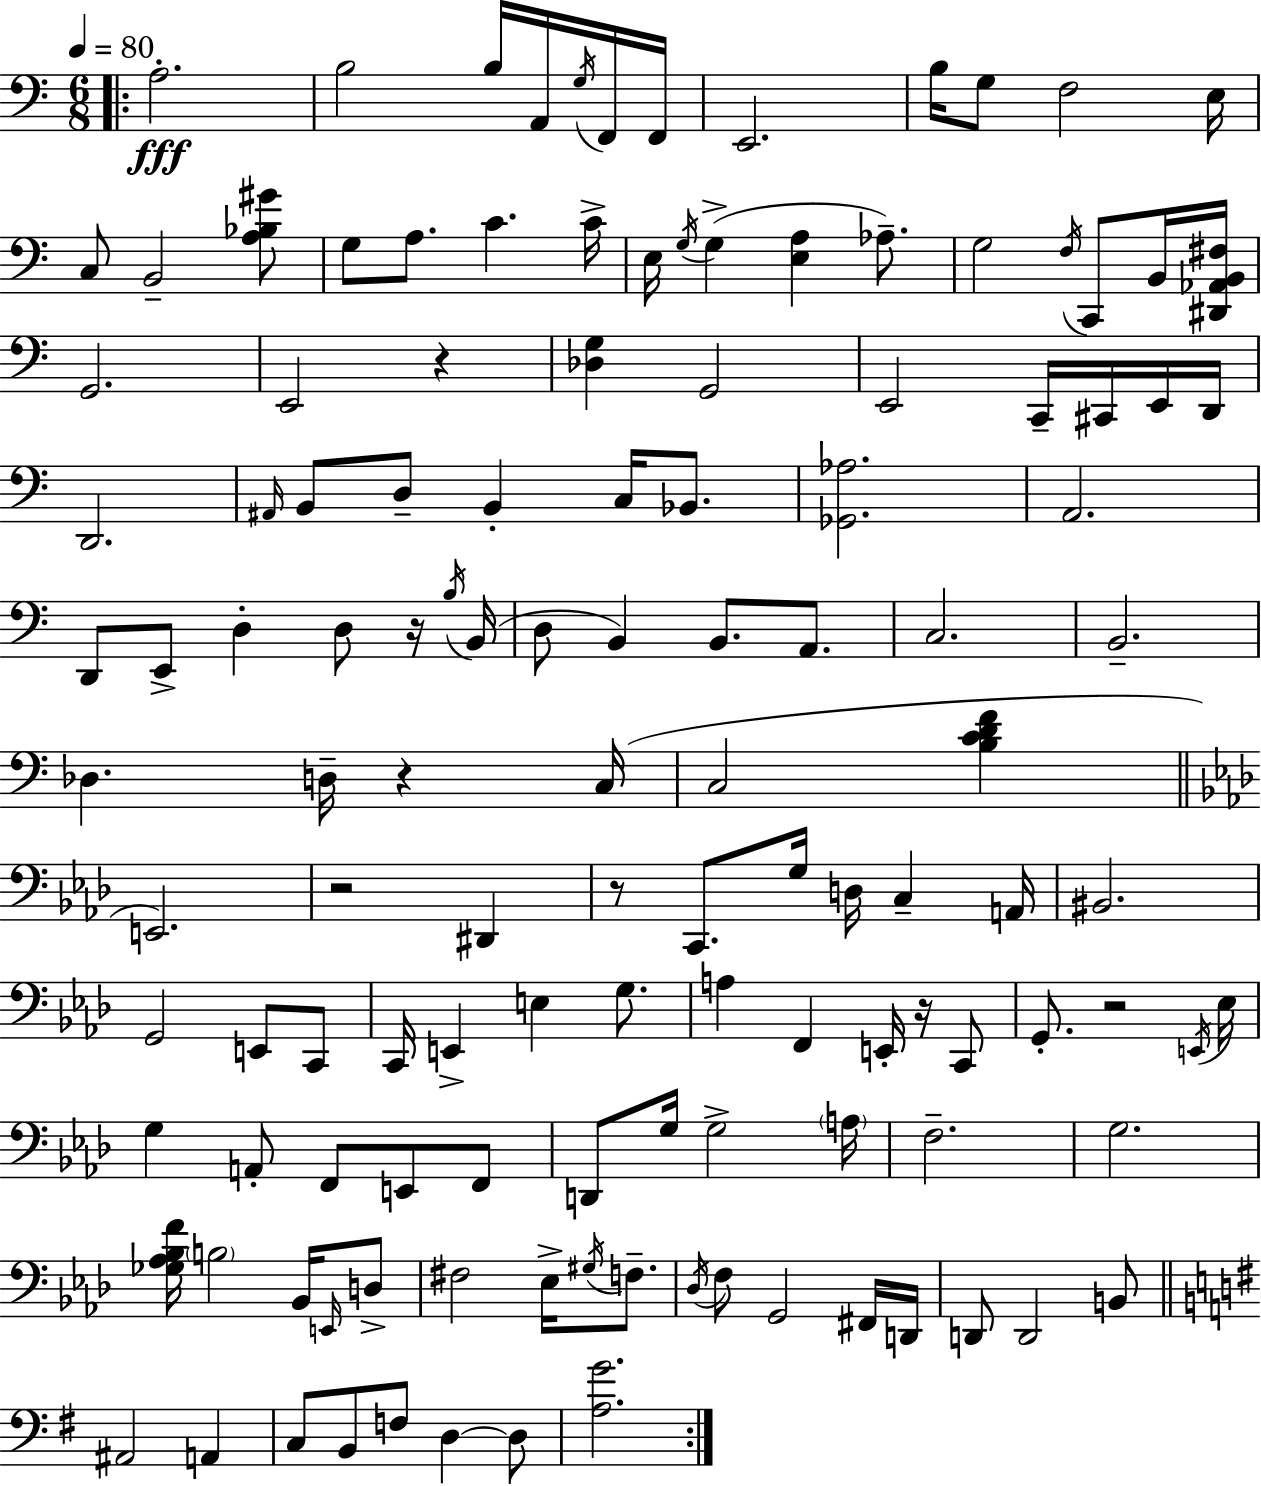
A3/h. B3/h B3/s A2/s {G3/s} F2/s F2/s E2/h. B3/s G3/e F3/h E3/s C3/e B2/h [A3,Bb3,G#4]/e G3/e A3/e. C4/q. C4/s E3/s {G3/s} G3/q [E3,A3]/q Ab3/e. G3/h {F3/s} C2/e B2/s [D#2,Ab2,B2,F#3]/s G2/h. E2/h R/q [Db3,G3]/q G2/h E2/h C2/s C#2/s E2/s D2/s D2/h. {A#2/s} B2/e D3/e B2/q C3/s Bb2/e. [Gb2,Ab3]/h. A2/h. D2/e E2/e D3/q D3/e R/s {B3/s} B2/s D3/e B2/q B2/e. A2/e. C3/h. B2/h. Db3/q. D3/s R/q C3/s C3/h [B3,C4,D4,F4]/q E2/h. R/h D#2/q R/e C2/e. G3/s D3/s C3/q A2/s B#2/h. G2/h E2/e C2/e C2/s E2/q E3/q G3/e. A3/q F2/q E2/s R/s C2/e G2/e. R/h {E2/s} Eb3/s G3/q A2/e F2/e E2/e F2/e D2/e G3/s G3/h A3/s F3/h. G3/h. [Gb3,Ab3,Bb3,F4]/s B3/h Bb2/s {E2/s} D3/e F#3/h Eb3/s {G#3/s} F3/e. {Db3/s} F3/e G2/h F#2/s D2/s D2/e D2/h B2/e A#2/h A2/q C3/e B2/e F3/e D3/q D3/e [A3,G4]/h.